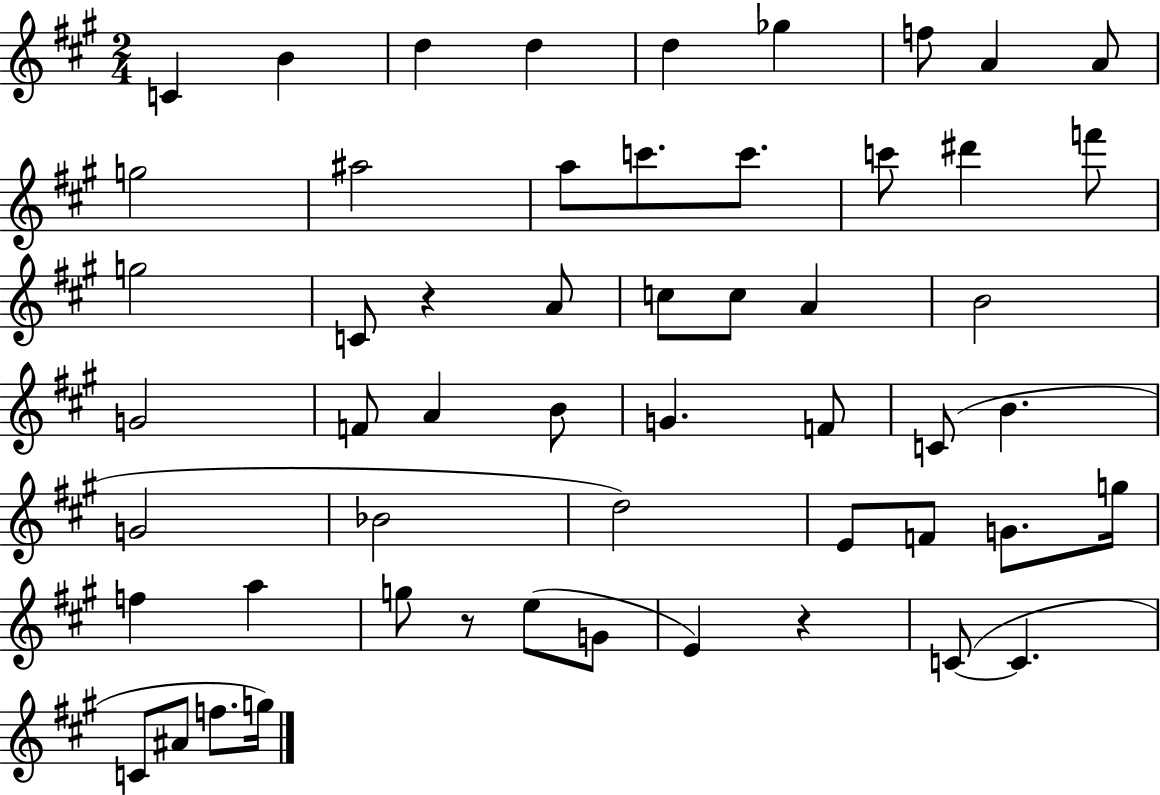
X:1
T:
M:2/4
L:1/8
K:A
=C2 B2 | d2 d2 | d2 _g2 | =f A2 A |
=g4 | ^a4 | a =c'3/2 =c'3/2 | =c' ^d'2 =f' |
=g4 | =C z2 A | =c =c A2 | B4 |
=G4 | =F A2 B | =G3 =F | (=C B3 |
=G4 | _B4 | d4) | E =F =G3/2 =g/2 |
=f2 a2 | =g z (e =G | E2) z2 | (=C- =C3 |
=C ^A =f3/2 =g/2) |]